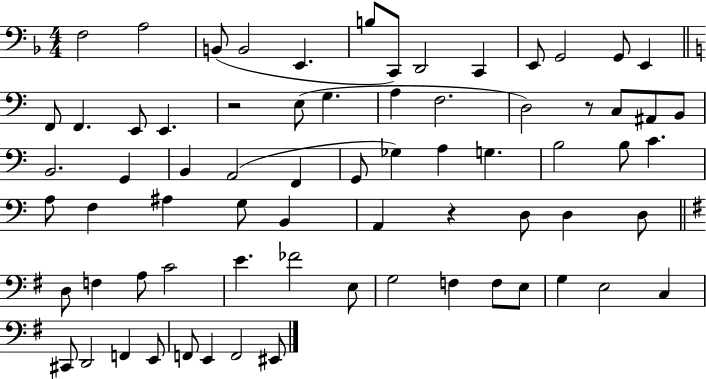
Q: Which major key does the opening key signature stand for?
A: F major